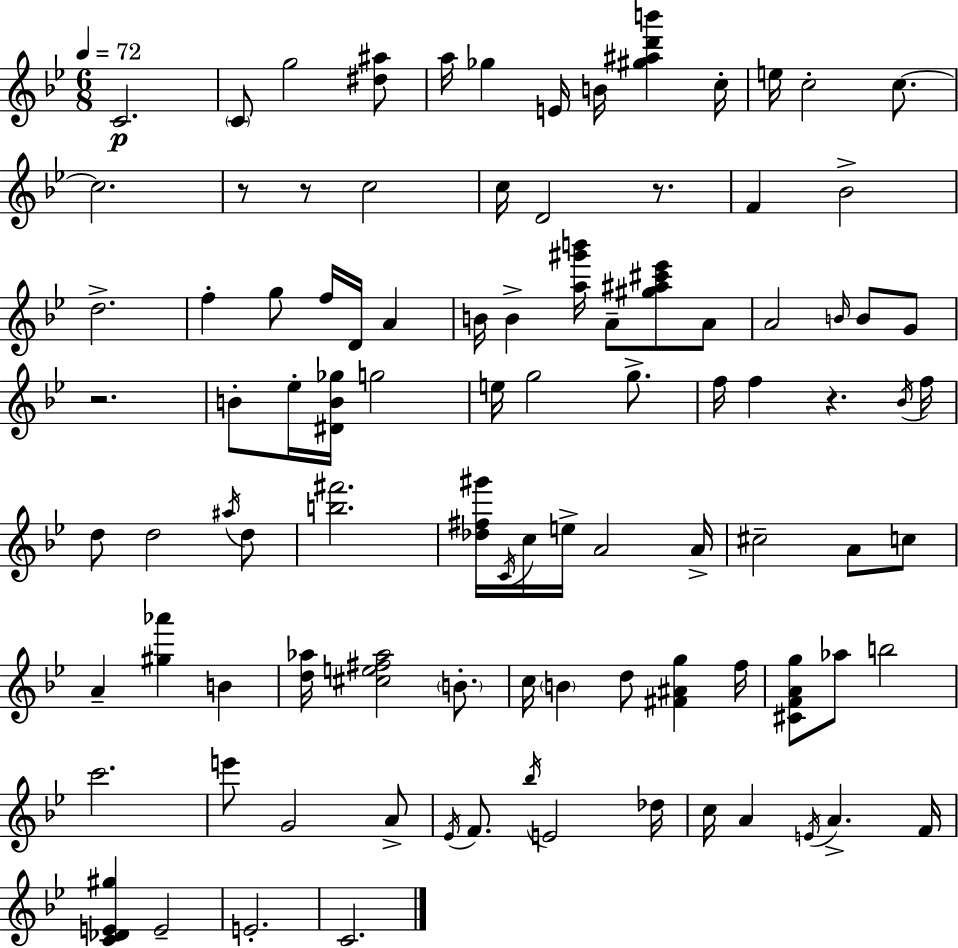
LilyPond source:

{
  \clef treble
  \numericTimeSignature
  \time 6/8
  \key bes \major
  \tempo 4 = 72
  c'2.\p | \parenthesize c'8 g''2 <dis'' ais''>8 | a''16 ges''4 e'16 b'16 <gis'' ais'' d''' b'''>4 c''16-. | e''16 c''2-. c''8.~ | \break c''2. | r8 r8 c''2 | c''16 d'2 r8. | f'4 bes'2-> | \break d''2.-> | f''4-. g''8 f''16 d'16 a'4 | b'16 b'4-> <a'' gis''' b'''>16 a'8-- <gis'' ais'' cis''' ees'''>8 a'8 | a'2 \grace { b'16 } b'8 g'8 | \break r2. | b'8-. ees''16-. <dis' b' ges''>16 g''2 | e''16 g''2 g''8.-> | f''16 f''4 r4. \acciaccatura { bes'16 } f''16 | \break d''8 d''2 \acciaccatura { ais''16 } d''8 | <b'' fis'''>2. | <des'' fis'' gis'''>16 \acciaccatura { c'16 } c''16 e''16-> a'2 a'16-> | cis''2-- a'8 c''8 | \break a'4-- <gis'' aes'''>4 b'4 | <d'' aes''>16 <cis'' e'' fis'' aes''>2 \parenthesize b'8.-. | c''16 \parenthesize b'4 d''8 <fis' ais' g''>4 f''16 | <cis' f' a' g''>8 aes''8 b''2 | \break c'''2. | e'''8 g'2 a'8-> | \acciaccatura { ees'16 } f'8. \acciaccatura { bes''16 } e'2 des''16 | c''16 a'4 \acciaccatura { e'16 } a'4.-> f'16 | \break <c' des' e' gis''>4 e'2-- | e'2.-. | c'2. | \bar "|."
}